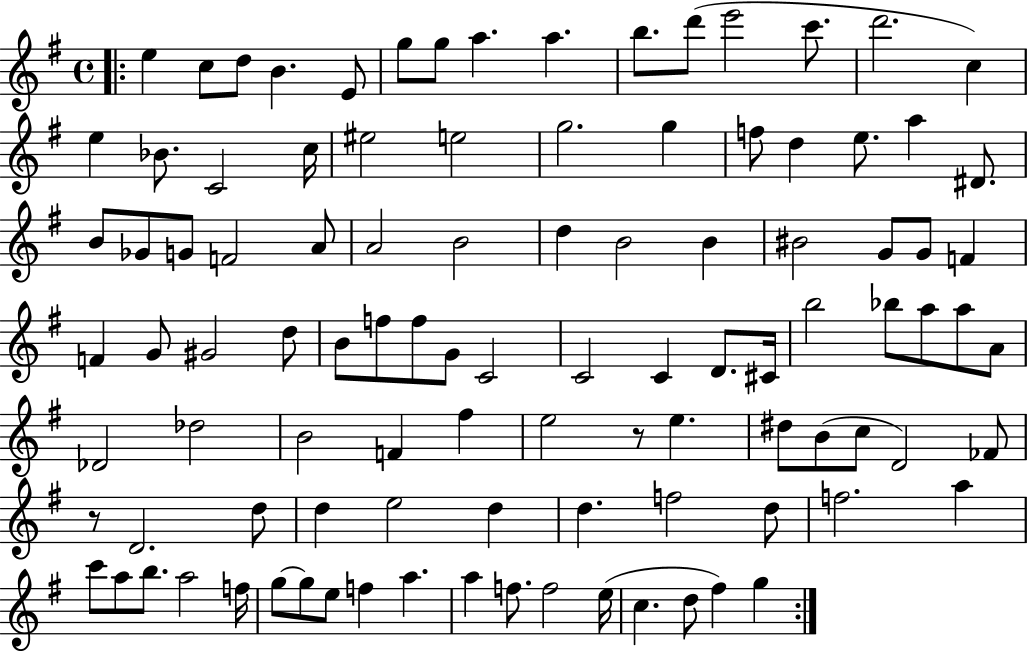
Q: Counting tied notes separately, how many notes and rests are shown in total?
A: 102